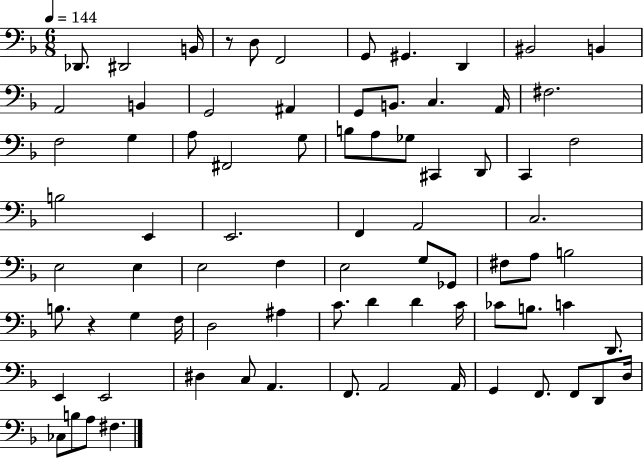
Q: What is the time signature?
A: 6/8